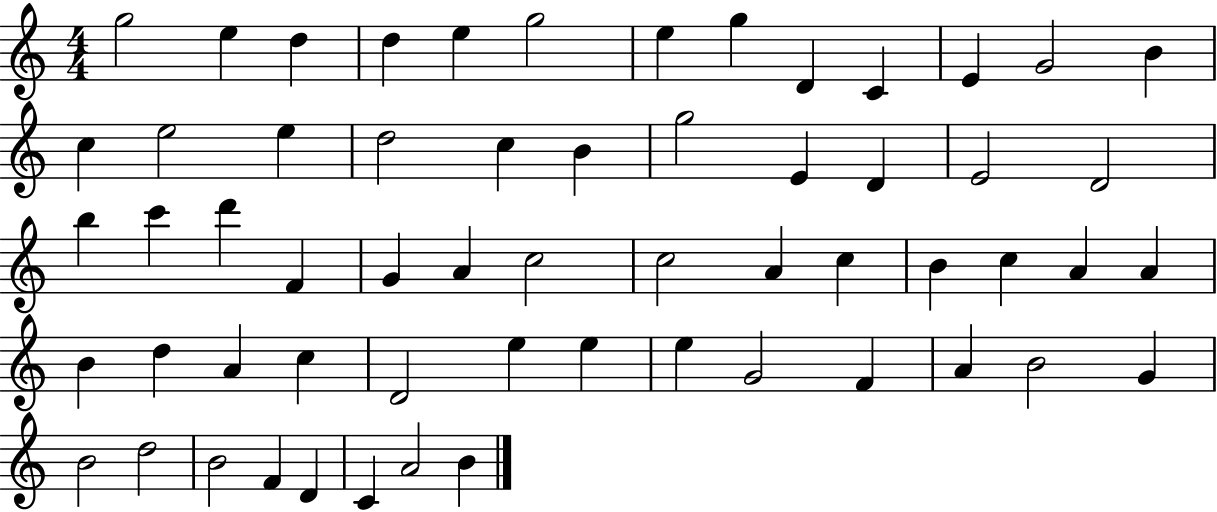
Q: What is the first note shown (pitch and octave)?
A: G5